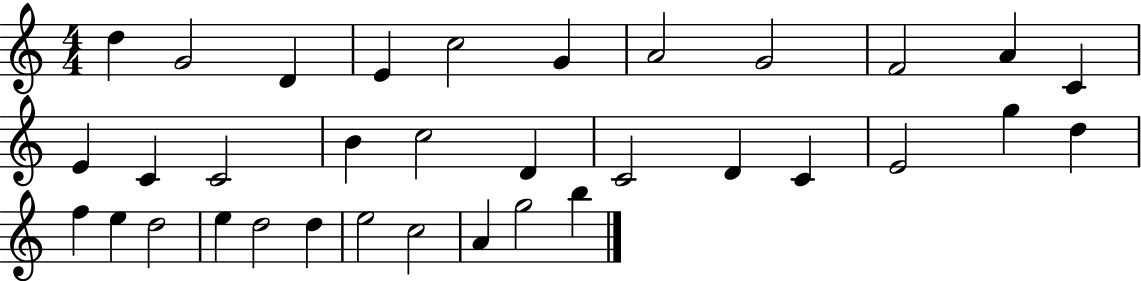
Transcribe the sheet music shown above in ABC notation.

X:1
T:
M:4/4
L:1/8
K:C
d2 G4 D2 | E2 c4 G2 | A4 G4 | F4 A2 C2 |
E2 C2 C4 | B2 c4 D2 | C4 D2 C2 | E4 g2 d2 |
f2 e2 d4 | e2 d4 d2 | e4 c4 | A2 g4 b2 |]